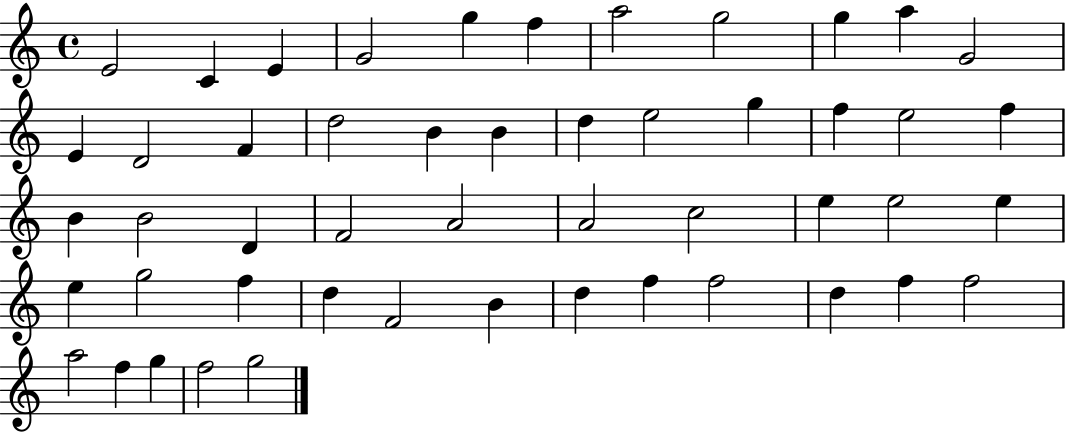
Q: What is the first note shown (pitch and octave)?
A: E4